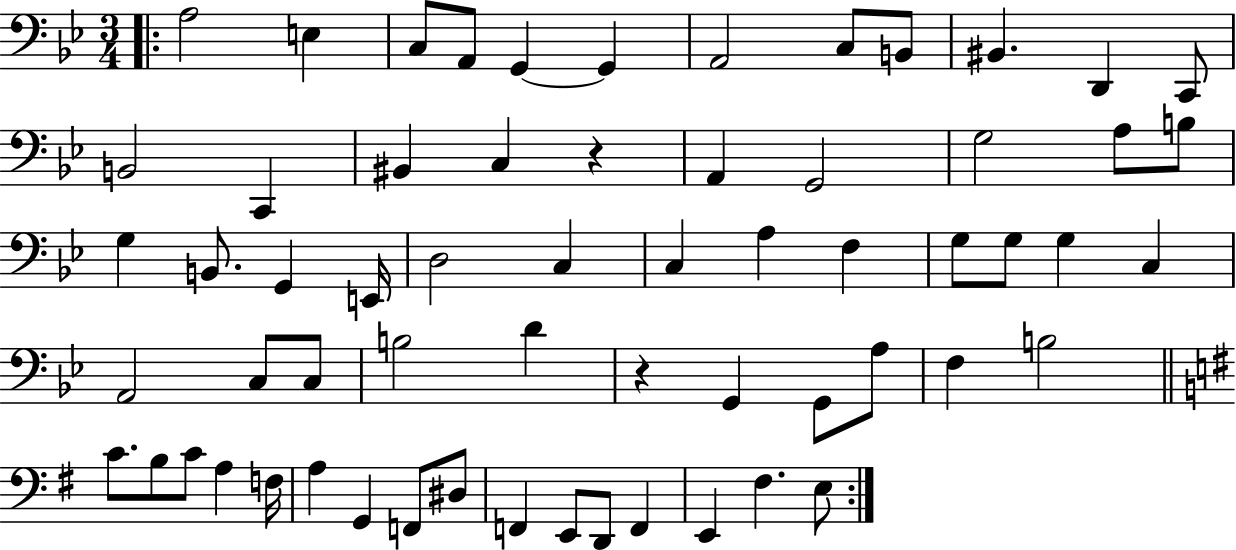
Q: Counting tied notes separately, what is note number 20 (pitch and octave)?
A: A3